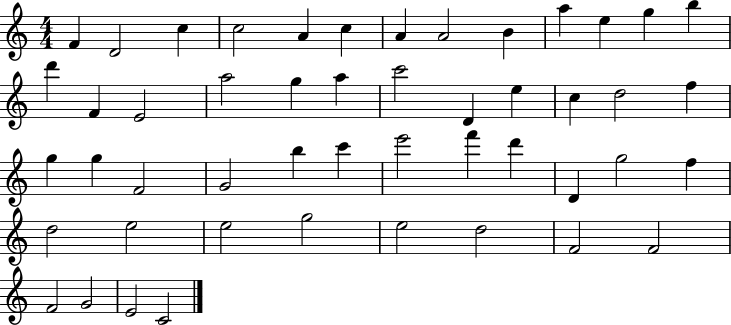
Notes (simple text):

F4/q D4/h C5/q C5/h A4/q C5/q A4/q A4/h B4/q A5/q E5/q G5/q B5/q D6/q F4/q E4/h A5/h G5/q A5/q C6/h D4/q E5/q C5/q D5/h F5/q G5/q G5/q F4/h G4/h B5/q C6/q E6/h F6/q D6/q D4/q G5/h F5/q D5/h E5/h E5/h G5/h E5/h D5/h F4/h F4/h F4/h G4/h E4/h C4/h